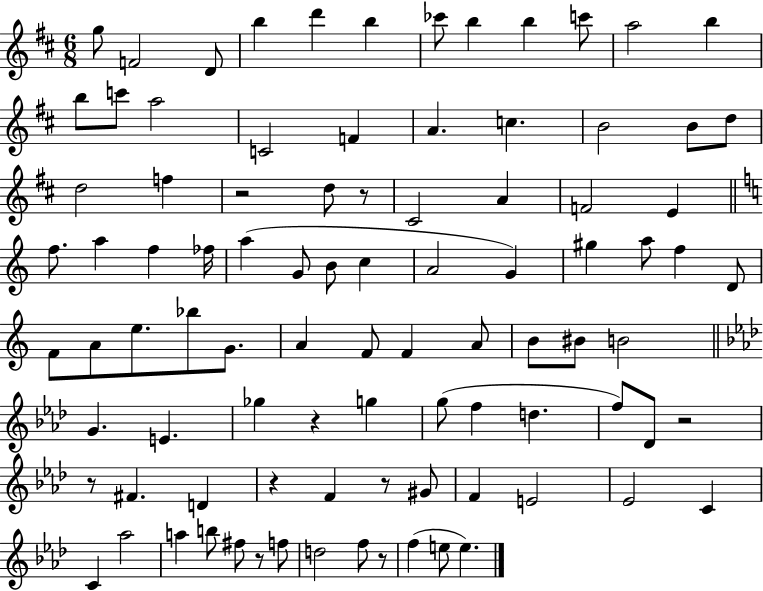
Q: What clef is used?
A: treble